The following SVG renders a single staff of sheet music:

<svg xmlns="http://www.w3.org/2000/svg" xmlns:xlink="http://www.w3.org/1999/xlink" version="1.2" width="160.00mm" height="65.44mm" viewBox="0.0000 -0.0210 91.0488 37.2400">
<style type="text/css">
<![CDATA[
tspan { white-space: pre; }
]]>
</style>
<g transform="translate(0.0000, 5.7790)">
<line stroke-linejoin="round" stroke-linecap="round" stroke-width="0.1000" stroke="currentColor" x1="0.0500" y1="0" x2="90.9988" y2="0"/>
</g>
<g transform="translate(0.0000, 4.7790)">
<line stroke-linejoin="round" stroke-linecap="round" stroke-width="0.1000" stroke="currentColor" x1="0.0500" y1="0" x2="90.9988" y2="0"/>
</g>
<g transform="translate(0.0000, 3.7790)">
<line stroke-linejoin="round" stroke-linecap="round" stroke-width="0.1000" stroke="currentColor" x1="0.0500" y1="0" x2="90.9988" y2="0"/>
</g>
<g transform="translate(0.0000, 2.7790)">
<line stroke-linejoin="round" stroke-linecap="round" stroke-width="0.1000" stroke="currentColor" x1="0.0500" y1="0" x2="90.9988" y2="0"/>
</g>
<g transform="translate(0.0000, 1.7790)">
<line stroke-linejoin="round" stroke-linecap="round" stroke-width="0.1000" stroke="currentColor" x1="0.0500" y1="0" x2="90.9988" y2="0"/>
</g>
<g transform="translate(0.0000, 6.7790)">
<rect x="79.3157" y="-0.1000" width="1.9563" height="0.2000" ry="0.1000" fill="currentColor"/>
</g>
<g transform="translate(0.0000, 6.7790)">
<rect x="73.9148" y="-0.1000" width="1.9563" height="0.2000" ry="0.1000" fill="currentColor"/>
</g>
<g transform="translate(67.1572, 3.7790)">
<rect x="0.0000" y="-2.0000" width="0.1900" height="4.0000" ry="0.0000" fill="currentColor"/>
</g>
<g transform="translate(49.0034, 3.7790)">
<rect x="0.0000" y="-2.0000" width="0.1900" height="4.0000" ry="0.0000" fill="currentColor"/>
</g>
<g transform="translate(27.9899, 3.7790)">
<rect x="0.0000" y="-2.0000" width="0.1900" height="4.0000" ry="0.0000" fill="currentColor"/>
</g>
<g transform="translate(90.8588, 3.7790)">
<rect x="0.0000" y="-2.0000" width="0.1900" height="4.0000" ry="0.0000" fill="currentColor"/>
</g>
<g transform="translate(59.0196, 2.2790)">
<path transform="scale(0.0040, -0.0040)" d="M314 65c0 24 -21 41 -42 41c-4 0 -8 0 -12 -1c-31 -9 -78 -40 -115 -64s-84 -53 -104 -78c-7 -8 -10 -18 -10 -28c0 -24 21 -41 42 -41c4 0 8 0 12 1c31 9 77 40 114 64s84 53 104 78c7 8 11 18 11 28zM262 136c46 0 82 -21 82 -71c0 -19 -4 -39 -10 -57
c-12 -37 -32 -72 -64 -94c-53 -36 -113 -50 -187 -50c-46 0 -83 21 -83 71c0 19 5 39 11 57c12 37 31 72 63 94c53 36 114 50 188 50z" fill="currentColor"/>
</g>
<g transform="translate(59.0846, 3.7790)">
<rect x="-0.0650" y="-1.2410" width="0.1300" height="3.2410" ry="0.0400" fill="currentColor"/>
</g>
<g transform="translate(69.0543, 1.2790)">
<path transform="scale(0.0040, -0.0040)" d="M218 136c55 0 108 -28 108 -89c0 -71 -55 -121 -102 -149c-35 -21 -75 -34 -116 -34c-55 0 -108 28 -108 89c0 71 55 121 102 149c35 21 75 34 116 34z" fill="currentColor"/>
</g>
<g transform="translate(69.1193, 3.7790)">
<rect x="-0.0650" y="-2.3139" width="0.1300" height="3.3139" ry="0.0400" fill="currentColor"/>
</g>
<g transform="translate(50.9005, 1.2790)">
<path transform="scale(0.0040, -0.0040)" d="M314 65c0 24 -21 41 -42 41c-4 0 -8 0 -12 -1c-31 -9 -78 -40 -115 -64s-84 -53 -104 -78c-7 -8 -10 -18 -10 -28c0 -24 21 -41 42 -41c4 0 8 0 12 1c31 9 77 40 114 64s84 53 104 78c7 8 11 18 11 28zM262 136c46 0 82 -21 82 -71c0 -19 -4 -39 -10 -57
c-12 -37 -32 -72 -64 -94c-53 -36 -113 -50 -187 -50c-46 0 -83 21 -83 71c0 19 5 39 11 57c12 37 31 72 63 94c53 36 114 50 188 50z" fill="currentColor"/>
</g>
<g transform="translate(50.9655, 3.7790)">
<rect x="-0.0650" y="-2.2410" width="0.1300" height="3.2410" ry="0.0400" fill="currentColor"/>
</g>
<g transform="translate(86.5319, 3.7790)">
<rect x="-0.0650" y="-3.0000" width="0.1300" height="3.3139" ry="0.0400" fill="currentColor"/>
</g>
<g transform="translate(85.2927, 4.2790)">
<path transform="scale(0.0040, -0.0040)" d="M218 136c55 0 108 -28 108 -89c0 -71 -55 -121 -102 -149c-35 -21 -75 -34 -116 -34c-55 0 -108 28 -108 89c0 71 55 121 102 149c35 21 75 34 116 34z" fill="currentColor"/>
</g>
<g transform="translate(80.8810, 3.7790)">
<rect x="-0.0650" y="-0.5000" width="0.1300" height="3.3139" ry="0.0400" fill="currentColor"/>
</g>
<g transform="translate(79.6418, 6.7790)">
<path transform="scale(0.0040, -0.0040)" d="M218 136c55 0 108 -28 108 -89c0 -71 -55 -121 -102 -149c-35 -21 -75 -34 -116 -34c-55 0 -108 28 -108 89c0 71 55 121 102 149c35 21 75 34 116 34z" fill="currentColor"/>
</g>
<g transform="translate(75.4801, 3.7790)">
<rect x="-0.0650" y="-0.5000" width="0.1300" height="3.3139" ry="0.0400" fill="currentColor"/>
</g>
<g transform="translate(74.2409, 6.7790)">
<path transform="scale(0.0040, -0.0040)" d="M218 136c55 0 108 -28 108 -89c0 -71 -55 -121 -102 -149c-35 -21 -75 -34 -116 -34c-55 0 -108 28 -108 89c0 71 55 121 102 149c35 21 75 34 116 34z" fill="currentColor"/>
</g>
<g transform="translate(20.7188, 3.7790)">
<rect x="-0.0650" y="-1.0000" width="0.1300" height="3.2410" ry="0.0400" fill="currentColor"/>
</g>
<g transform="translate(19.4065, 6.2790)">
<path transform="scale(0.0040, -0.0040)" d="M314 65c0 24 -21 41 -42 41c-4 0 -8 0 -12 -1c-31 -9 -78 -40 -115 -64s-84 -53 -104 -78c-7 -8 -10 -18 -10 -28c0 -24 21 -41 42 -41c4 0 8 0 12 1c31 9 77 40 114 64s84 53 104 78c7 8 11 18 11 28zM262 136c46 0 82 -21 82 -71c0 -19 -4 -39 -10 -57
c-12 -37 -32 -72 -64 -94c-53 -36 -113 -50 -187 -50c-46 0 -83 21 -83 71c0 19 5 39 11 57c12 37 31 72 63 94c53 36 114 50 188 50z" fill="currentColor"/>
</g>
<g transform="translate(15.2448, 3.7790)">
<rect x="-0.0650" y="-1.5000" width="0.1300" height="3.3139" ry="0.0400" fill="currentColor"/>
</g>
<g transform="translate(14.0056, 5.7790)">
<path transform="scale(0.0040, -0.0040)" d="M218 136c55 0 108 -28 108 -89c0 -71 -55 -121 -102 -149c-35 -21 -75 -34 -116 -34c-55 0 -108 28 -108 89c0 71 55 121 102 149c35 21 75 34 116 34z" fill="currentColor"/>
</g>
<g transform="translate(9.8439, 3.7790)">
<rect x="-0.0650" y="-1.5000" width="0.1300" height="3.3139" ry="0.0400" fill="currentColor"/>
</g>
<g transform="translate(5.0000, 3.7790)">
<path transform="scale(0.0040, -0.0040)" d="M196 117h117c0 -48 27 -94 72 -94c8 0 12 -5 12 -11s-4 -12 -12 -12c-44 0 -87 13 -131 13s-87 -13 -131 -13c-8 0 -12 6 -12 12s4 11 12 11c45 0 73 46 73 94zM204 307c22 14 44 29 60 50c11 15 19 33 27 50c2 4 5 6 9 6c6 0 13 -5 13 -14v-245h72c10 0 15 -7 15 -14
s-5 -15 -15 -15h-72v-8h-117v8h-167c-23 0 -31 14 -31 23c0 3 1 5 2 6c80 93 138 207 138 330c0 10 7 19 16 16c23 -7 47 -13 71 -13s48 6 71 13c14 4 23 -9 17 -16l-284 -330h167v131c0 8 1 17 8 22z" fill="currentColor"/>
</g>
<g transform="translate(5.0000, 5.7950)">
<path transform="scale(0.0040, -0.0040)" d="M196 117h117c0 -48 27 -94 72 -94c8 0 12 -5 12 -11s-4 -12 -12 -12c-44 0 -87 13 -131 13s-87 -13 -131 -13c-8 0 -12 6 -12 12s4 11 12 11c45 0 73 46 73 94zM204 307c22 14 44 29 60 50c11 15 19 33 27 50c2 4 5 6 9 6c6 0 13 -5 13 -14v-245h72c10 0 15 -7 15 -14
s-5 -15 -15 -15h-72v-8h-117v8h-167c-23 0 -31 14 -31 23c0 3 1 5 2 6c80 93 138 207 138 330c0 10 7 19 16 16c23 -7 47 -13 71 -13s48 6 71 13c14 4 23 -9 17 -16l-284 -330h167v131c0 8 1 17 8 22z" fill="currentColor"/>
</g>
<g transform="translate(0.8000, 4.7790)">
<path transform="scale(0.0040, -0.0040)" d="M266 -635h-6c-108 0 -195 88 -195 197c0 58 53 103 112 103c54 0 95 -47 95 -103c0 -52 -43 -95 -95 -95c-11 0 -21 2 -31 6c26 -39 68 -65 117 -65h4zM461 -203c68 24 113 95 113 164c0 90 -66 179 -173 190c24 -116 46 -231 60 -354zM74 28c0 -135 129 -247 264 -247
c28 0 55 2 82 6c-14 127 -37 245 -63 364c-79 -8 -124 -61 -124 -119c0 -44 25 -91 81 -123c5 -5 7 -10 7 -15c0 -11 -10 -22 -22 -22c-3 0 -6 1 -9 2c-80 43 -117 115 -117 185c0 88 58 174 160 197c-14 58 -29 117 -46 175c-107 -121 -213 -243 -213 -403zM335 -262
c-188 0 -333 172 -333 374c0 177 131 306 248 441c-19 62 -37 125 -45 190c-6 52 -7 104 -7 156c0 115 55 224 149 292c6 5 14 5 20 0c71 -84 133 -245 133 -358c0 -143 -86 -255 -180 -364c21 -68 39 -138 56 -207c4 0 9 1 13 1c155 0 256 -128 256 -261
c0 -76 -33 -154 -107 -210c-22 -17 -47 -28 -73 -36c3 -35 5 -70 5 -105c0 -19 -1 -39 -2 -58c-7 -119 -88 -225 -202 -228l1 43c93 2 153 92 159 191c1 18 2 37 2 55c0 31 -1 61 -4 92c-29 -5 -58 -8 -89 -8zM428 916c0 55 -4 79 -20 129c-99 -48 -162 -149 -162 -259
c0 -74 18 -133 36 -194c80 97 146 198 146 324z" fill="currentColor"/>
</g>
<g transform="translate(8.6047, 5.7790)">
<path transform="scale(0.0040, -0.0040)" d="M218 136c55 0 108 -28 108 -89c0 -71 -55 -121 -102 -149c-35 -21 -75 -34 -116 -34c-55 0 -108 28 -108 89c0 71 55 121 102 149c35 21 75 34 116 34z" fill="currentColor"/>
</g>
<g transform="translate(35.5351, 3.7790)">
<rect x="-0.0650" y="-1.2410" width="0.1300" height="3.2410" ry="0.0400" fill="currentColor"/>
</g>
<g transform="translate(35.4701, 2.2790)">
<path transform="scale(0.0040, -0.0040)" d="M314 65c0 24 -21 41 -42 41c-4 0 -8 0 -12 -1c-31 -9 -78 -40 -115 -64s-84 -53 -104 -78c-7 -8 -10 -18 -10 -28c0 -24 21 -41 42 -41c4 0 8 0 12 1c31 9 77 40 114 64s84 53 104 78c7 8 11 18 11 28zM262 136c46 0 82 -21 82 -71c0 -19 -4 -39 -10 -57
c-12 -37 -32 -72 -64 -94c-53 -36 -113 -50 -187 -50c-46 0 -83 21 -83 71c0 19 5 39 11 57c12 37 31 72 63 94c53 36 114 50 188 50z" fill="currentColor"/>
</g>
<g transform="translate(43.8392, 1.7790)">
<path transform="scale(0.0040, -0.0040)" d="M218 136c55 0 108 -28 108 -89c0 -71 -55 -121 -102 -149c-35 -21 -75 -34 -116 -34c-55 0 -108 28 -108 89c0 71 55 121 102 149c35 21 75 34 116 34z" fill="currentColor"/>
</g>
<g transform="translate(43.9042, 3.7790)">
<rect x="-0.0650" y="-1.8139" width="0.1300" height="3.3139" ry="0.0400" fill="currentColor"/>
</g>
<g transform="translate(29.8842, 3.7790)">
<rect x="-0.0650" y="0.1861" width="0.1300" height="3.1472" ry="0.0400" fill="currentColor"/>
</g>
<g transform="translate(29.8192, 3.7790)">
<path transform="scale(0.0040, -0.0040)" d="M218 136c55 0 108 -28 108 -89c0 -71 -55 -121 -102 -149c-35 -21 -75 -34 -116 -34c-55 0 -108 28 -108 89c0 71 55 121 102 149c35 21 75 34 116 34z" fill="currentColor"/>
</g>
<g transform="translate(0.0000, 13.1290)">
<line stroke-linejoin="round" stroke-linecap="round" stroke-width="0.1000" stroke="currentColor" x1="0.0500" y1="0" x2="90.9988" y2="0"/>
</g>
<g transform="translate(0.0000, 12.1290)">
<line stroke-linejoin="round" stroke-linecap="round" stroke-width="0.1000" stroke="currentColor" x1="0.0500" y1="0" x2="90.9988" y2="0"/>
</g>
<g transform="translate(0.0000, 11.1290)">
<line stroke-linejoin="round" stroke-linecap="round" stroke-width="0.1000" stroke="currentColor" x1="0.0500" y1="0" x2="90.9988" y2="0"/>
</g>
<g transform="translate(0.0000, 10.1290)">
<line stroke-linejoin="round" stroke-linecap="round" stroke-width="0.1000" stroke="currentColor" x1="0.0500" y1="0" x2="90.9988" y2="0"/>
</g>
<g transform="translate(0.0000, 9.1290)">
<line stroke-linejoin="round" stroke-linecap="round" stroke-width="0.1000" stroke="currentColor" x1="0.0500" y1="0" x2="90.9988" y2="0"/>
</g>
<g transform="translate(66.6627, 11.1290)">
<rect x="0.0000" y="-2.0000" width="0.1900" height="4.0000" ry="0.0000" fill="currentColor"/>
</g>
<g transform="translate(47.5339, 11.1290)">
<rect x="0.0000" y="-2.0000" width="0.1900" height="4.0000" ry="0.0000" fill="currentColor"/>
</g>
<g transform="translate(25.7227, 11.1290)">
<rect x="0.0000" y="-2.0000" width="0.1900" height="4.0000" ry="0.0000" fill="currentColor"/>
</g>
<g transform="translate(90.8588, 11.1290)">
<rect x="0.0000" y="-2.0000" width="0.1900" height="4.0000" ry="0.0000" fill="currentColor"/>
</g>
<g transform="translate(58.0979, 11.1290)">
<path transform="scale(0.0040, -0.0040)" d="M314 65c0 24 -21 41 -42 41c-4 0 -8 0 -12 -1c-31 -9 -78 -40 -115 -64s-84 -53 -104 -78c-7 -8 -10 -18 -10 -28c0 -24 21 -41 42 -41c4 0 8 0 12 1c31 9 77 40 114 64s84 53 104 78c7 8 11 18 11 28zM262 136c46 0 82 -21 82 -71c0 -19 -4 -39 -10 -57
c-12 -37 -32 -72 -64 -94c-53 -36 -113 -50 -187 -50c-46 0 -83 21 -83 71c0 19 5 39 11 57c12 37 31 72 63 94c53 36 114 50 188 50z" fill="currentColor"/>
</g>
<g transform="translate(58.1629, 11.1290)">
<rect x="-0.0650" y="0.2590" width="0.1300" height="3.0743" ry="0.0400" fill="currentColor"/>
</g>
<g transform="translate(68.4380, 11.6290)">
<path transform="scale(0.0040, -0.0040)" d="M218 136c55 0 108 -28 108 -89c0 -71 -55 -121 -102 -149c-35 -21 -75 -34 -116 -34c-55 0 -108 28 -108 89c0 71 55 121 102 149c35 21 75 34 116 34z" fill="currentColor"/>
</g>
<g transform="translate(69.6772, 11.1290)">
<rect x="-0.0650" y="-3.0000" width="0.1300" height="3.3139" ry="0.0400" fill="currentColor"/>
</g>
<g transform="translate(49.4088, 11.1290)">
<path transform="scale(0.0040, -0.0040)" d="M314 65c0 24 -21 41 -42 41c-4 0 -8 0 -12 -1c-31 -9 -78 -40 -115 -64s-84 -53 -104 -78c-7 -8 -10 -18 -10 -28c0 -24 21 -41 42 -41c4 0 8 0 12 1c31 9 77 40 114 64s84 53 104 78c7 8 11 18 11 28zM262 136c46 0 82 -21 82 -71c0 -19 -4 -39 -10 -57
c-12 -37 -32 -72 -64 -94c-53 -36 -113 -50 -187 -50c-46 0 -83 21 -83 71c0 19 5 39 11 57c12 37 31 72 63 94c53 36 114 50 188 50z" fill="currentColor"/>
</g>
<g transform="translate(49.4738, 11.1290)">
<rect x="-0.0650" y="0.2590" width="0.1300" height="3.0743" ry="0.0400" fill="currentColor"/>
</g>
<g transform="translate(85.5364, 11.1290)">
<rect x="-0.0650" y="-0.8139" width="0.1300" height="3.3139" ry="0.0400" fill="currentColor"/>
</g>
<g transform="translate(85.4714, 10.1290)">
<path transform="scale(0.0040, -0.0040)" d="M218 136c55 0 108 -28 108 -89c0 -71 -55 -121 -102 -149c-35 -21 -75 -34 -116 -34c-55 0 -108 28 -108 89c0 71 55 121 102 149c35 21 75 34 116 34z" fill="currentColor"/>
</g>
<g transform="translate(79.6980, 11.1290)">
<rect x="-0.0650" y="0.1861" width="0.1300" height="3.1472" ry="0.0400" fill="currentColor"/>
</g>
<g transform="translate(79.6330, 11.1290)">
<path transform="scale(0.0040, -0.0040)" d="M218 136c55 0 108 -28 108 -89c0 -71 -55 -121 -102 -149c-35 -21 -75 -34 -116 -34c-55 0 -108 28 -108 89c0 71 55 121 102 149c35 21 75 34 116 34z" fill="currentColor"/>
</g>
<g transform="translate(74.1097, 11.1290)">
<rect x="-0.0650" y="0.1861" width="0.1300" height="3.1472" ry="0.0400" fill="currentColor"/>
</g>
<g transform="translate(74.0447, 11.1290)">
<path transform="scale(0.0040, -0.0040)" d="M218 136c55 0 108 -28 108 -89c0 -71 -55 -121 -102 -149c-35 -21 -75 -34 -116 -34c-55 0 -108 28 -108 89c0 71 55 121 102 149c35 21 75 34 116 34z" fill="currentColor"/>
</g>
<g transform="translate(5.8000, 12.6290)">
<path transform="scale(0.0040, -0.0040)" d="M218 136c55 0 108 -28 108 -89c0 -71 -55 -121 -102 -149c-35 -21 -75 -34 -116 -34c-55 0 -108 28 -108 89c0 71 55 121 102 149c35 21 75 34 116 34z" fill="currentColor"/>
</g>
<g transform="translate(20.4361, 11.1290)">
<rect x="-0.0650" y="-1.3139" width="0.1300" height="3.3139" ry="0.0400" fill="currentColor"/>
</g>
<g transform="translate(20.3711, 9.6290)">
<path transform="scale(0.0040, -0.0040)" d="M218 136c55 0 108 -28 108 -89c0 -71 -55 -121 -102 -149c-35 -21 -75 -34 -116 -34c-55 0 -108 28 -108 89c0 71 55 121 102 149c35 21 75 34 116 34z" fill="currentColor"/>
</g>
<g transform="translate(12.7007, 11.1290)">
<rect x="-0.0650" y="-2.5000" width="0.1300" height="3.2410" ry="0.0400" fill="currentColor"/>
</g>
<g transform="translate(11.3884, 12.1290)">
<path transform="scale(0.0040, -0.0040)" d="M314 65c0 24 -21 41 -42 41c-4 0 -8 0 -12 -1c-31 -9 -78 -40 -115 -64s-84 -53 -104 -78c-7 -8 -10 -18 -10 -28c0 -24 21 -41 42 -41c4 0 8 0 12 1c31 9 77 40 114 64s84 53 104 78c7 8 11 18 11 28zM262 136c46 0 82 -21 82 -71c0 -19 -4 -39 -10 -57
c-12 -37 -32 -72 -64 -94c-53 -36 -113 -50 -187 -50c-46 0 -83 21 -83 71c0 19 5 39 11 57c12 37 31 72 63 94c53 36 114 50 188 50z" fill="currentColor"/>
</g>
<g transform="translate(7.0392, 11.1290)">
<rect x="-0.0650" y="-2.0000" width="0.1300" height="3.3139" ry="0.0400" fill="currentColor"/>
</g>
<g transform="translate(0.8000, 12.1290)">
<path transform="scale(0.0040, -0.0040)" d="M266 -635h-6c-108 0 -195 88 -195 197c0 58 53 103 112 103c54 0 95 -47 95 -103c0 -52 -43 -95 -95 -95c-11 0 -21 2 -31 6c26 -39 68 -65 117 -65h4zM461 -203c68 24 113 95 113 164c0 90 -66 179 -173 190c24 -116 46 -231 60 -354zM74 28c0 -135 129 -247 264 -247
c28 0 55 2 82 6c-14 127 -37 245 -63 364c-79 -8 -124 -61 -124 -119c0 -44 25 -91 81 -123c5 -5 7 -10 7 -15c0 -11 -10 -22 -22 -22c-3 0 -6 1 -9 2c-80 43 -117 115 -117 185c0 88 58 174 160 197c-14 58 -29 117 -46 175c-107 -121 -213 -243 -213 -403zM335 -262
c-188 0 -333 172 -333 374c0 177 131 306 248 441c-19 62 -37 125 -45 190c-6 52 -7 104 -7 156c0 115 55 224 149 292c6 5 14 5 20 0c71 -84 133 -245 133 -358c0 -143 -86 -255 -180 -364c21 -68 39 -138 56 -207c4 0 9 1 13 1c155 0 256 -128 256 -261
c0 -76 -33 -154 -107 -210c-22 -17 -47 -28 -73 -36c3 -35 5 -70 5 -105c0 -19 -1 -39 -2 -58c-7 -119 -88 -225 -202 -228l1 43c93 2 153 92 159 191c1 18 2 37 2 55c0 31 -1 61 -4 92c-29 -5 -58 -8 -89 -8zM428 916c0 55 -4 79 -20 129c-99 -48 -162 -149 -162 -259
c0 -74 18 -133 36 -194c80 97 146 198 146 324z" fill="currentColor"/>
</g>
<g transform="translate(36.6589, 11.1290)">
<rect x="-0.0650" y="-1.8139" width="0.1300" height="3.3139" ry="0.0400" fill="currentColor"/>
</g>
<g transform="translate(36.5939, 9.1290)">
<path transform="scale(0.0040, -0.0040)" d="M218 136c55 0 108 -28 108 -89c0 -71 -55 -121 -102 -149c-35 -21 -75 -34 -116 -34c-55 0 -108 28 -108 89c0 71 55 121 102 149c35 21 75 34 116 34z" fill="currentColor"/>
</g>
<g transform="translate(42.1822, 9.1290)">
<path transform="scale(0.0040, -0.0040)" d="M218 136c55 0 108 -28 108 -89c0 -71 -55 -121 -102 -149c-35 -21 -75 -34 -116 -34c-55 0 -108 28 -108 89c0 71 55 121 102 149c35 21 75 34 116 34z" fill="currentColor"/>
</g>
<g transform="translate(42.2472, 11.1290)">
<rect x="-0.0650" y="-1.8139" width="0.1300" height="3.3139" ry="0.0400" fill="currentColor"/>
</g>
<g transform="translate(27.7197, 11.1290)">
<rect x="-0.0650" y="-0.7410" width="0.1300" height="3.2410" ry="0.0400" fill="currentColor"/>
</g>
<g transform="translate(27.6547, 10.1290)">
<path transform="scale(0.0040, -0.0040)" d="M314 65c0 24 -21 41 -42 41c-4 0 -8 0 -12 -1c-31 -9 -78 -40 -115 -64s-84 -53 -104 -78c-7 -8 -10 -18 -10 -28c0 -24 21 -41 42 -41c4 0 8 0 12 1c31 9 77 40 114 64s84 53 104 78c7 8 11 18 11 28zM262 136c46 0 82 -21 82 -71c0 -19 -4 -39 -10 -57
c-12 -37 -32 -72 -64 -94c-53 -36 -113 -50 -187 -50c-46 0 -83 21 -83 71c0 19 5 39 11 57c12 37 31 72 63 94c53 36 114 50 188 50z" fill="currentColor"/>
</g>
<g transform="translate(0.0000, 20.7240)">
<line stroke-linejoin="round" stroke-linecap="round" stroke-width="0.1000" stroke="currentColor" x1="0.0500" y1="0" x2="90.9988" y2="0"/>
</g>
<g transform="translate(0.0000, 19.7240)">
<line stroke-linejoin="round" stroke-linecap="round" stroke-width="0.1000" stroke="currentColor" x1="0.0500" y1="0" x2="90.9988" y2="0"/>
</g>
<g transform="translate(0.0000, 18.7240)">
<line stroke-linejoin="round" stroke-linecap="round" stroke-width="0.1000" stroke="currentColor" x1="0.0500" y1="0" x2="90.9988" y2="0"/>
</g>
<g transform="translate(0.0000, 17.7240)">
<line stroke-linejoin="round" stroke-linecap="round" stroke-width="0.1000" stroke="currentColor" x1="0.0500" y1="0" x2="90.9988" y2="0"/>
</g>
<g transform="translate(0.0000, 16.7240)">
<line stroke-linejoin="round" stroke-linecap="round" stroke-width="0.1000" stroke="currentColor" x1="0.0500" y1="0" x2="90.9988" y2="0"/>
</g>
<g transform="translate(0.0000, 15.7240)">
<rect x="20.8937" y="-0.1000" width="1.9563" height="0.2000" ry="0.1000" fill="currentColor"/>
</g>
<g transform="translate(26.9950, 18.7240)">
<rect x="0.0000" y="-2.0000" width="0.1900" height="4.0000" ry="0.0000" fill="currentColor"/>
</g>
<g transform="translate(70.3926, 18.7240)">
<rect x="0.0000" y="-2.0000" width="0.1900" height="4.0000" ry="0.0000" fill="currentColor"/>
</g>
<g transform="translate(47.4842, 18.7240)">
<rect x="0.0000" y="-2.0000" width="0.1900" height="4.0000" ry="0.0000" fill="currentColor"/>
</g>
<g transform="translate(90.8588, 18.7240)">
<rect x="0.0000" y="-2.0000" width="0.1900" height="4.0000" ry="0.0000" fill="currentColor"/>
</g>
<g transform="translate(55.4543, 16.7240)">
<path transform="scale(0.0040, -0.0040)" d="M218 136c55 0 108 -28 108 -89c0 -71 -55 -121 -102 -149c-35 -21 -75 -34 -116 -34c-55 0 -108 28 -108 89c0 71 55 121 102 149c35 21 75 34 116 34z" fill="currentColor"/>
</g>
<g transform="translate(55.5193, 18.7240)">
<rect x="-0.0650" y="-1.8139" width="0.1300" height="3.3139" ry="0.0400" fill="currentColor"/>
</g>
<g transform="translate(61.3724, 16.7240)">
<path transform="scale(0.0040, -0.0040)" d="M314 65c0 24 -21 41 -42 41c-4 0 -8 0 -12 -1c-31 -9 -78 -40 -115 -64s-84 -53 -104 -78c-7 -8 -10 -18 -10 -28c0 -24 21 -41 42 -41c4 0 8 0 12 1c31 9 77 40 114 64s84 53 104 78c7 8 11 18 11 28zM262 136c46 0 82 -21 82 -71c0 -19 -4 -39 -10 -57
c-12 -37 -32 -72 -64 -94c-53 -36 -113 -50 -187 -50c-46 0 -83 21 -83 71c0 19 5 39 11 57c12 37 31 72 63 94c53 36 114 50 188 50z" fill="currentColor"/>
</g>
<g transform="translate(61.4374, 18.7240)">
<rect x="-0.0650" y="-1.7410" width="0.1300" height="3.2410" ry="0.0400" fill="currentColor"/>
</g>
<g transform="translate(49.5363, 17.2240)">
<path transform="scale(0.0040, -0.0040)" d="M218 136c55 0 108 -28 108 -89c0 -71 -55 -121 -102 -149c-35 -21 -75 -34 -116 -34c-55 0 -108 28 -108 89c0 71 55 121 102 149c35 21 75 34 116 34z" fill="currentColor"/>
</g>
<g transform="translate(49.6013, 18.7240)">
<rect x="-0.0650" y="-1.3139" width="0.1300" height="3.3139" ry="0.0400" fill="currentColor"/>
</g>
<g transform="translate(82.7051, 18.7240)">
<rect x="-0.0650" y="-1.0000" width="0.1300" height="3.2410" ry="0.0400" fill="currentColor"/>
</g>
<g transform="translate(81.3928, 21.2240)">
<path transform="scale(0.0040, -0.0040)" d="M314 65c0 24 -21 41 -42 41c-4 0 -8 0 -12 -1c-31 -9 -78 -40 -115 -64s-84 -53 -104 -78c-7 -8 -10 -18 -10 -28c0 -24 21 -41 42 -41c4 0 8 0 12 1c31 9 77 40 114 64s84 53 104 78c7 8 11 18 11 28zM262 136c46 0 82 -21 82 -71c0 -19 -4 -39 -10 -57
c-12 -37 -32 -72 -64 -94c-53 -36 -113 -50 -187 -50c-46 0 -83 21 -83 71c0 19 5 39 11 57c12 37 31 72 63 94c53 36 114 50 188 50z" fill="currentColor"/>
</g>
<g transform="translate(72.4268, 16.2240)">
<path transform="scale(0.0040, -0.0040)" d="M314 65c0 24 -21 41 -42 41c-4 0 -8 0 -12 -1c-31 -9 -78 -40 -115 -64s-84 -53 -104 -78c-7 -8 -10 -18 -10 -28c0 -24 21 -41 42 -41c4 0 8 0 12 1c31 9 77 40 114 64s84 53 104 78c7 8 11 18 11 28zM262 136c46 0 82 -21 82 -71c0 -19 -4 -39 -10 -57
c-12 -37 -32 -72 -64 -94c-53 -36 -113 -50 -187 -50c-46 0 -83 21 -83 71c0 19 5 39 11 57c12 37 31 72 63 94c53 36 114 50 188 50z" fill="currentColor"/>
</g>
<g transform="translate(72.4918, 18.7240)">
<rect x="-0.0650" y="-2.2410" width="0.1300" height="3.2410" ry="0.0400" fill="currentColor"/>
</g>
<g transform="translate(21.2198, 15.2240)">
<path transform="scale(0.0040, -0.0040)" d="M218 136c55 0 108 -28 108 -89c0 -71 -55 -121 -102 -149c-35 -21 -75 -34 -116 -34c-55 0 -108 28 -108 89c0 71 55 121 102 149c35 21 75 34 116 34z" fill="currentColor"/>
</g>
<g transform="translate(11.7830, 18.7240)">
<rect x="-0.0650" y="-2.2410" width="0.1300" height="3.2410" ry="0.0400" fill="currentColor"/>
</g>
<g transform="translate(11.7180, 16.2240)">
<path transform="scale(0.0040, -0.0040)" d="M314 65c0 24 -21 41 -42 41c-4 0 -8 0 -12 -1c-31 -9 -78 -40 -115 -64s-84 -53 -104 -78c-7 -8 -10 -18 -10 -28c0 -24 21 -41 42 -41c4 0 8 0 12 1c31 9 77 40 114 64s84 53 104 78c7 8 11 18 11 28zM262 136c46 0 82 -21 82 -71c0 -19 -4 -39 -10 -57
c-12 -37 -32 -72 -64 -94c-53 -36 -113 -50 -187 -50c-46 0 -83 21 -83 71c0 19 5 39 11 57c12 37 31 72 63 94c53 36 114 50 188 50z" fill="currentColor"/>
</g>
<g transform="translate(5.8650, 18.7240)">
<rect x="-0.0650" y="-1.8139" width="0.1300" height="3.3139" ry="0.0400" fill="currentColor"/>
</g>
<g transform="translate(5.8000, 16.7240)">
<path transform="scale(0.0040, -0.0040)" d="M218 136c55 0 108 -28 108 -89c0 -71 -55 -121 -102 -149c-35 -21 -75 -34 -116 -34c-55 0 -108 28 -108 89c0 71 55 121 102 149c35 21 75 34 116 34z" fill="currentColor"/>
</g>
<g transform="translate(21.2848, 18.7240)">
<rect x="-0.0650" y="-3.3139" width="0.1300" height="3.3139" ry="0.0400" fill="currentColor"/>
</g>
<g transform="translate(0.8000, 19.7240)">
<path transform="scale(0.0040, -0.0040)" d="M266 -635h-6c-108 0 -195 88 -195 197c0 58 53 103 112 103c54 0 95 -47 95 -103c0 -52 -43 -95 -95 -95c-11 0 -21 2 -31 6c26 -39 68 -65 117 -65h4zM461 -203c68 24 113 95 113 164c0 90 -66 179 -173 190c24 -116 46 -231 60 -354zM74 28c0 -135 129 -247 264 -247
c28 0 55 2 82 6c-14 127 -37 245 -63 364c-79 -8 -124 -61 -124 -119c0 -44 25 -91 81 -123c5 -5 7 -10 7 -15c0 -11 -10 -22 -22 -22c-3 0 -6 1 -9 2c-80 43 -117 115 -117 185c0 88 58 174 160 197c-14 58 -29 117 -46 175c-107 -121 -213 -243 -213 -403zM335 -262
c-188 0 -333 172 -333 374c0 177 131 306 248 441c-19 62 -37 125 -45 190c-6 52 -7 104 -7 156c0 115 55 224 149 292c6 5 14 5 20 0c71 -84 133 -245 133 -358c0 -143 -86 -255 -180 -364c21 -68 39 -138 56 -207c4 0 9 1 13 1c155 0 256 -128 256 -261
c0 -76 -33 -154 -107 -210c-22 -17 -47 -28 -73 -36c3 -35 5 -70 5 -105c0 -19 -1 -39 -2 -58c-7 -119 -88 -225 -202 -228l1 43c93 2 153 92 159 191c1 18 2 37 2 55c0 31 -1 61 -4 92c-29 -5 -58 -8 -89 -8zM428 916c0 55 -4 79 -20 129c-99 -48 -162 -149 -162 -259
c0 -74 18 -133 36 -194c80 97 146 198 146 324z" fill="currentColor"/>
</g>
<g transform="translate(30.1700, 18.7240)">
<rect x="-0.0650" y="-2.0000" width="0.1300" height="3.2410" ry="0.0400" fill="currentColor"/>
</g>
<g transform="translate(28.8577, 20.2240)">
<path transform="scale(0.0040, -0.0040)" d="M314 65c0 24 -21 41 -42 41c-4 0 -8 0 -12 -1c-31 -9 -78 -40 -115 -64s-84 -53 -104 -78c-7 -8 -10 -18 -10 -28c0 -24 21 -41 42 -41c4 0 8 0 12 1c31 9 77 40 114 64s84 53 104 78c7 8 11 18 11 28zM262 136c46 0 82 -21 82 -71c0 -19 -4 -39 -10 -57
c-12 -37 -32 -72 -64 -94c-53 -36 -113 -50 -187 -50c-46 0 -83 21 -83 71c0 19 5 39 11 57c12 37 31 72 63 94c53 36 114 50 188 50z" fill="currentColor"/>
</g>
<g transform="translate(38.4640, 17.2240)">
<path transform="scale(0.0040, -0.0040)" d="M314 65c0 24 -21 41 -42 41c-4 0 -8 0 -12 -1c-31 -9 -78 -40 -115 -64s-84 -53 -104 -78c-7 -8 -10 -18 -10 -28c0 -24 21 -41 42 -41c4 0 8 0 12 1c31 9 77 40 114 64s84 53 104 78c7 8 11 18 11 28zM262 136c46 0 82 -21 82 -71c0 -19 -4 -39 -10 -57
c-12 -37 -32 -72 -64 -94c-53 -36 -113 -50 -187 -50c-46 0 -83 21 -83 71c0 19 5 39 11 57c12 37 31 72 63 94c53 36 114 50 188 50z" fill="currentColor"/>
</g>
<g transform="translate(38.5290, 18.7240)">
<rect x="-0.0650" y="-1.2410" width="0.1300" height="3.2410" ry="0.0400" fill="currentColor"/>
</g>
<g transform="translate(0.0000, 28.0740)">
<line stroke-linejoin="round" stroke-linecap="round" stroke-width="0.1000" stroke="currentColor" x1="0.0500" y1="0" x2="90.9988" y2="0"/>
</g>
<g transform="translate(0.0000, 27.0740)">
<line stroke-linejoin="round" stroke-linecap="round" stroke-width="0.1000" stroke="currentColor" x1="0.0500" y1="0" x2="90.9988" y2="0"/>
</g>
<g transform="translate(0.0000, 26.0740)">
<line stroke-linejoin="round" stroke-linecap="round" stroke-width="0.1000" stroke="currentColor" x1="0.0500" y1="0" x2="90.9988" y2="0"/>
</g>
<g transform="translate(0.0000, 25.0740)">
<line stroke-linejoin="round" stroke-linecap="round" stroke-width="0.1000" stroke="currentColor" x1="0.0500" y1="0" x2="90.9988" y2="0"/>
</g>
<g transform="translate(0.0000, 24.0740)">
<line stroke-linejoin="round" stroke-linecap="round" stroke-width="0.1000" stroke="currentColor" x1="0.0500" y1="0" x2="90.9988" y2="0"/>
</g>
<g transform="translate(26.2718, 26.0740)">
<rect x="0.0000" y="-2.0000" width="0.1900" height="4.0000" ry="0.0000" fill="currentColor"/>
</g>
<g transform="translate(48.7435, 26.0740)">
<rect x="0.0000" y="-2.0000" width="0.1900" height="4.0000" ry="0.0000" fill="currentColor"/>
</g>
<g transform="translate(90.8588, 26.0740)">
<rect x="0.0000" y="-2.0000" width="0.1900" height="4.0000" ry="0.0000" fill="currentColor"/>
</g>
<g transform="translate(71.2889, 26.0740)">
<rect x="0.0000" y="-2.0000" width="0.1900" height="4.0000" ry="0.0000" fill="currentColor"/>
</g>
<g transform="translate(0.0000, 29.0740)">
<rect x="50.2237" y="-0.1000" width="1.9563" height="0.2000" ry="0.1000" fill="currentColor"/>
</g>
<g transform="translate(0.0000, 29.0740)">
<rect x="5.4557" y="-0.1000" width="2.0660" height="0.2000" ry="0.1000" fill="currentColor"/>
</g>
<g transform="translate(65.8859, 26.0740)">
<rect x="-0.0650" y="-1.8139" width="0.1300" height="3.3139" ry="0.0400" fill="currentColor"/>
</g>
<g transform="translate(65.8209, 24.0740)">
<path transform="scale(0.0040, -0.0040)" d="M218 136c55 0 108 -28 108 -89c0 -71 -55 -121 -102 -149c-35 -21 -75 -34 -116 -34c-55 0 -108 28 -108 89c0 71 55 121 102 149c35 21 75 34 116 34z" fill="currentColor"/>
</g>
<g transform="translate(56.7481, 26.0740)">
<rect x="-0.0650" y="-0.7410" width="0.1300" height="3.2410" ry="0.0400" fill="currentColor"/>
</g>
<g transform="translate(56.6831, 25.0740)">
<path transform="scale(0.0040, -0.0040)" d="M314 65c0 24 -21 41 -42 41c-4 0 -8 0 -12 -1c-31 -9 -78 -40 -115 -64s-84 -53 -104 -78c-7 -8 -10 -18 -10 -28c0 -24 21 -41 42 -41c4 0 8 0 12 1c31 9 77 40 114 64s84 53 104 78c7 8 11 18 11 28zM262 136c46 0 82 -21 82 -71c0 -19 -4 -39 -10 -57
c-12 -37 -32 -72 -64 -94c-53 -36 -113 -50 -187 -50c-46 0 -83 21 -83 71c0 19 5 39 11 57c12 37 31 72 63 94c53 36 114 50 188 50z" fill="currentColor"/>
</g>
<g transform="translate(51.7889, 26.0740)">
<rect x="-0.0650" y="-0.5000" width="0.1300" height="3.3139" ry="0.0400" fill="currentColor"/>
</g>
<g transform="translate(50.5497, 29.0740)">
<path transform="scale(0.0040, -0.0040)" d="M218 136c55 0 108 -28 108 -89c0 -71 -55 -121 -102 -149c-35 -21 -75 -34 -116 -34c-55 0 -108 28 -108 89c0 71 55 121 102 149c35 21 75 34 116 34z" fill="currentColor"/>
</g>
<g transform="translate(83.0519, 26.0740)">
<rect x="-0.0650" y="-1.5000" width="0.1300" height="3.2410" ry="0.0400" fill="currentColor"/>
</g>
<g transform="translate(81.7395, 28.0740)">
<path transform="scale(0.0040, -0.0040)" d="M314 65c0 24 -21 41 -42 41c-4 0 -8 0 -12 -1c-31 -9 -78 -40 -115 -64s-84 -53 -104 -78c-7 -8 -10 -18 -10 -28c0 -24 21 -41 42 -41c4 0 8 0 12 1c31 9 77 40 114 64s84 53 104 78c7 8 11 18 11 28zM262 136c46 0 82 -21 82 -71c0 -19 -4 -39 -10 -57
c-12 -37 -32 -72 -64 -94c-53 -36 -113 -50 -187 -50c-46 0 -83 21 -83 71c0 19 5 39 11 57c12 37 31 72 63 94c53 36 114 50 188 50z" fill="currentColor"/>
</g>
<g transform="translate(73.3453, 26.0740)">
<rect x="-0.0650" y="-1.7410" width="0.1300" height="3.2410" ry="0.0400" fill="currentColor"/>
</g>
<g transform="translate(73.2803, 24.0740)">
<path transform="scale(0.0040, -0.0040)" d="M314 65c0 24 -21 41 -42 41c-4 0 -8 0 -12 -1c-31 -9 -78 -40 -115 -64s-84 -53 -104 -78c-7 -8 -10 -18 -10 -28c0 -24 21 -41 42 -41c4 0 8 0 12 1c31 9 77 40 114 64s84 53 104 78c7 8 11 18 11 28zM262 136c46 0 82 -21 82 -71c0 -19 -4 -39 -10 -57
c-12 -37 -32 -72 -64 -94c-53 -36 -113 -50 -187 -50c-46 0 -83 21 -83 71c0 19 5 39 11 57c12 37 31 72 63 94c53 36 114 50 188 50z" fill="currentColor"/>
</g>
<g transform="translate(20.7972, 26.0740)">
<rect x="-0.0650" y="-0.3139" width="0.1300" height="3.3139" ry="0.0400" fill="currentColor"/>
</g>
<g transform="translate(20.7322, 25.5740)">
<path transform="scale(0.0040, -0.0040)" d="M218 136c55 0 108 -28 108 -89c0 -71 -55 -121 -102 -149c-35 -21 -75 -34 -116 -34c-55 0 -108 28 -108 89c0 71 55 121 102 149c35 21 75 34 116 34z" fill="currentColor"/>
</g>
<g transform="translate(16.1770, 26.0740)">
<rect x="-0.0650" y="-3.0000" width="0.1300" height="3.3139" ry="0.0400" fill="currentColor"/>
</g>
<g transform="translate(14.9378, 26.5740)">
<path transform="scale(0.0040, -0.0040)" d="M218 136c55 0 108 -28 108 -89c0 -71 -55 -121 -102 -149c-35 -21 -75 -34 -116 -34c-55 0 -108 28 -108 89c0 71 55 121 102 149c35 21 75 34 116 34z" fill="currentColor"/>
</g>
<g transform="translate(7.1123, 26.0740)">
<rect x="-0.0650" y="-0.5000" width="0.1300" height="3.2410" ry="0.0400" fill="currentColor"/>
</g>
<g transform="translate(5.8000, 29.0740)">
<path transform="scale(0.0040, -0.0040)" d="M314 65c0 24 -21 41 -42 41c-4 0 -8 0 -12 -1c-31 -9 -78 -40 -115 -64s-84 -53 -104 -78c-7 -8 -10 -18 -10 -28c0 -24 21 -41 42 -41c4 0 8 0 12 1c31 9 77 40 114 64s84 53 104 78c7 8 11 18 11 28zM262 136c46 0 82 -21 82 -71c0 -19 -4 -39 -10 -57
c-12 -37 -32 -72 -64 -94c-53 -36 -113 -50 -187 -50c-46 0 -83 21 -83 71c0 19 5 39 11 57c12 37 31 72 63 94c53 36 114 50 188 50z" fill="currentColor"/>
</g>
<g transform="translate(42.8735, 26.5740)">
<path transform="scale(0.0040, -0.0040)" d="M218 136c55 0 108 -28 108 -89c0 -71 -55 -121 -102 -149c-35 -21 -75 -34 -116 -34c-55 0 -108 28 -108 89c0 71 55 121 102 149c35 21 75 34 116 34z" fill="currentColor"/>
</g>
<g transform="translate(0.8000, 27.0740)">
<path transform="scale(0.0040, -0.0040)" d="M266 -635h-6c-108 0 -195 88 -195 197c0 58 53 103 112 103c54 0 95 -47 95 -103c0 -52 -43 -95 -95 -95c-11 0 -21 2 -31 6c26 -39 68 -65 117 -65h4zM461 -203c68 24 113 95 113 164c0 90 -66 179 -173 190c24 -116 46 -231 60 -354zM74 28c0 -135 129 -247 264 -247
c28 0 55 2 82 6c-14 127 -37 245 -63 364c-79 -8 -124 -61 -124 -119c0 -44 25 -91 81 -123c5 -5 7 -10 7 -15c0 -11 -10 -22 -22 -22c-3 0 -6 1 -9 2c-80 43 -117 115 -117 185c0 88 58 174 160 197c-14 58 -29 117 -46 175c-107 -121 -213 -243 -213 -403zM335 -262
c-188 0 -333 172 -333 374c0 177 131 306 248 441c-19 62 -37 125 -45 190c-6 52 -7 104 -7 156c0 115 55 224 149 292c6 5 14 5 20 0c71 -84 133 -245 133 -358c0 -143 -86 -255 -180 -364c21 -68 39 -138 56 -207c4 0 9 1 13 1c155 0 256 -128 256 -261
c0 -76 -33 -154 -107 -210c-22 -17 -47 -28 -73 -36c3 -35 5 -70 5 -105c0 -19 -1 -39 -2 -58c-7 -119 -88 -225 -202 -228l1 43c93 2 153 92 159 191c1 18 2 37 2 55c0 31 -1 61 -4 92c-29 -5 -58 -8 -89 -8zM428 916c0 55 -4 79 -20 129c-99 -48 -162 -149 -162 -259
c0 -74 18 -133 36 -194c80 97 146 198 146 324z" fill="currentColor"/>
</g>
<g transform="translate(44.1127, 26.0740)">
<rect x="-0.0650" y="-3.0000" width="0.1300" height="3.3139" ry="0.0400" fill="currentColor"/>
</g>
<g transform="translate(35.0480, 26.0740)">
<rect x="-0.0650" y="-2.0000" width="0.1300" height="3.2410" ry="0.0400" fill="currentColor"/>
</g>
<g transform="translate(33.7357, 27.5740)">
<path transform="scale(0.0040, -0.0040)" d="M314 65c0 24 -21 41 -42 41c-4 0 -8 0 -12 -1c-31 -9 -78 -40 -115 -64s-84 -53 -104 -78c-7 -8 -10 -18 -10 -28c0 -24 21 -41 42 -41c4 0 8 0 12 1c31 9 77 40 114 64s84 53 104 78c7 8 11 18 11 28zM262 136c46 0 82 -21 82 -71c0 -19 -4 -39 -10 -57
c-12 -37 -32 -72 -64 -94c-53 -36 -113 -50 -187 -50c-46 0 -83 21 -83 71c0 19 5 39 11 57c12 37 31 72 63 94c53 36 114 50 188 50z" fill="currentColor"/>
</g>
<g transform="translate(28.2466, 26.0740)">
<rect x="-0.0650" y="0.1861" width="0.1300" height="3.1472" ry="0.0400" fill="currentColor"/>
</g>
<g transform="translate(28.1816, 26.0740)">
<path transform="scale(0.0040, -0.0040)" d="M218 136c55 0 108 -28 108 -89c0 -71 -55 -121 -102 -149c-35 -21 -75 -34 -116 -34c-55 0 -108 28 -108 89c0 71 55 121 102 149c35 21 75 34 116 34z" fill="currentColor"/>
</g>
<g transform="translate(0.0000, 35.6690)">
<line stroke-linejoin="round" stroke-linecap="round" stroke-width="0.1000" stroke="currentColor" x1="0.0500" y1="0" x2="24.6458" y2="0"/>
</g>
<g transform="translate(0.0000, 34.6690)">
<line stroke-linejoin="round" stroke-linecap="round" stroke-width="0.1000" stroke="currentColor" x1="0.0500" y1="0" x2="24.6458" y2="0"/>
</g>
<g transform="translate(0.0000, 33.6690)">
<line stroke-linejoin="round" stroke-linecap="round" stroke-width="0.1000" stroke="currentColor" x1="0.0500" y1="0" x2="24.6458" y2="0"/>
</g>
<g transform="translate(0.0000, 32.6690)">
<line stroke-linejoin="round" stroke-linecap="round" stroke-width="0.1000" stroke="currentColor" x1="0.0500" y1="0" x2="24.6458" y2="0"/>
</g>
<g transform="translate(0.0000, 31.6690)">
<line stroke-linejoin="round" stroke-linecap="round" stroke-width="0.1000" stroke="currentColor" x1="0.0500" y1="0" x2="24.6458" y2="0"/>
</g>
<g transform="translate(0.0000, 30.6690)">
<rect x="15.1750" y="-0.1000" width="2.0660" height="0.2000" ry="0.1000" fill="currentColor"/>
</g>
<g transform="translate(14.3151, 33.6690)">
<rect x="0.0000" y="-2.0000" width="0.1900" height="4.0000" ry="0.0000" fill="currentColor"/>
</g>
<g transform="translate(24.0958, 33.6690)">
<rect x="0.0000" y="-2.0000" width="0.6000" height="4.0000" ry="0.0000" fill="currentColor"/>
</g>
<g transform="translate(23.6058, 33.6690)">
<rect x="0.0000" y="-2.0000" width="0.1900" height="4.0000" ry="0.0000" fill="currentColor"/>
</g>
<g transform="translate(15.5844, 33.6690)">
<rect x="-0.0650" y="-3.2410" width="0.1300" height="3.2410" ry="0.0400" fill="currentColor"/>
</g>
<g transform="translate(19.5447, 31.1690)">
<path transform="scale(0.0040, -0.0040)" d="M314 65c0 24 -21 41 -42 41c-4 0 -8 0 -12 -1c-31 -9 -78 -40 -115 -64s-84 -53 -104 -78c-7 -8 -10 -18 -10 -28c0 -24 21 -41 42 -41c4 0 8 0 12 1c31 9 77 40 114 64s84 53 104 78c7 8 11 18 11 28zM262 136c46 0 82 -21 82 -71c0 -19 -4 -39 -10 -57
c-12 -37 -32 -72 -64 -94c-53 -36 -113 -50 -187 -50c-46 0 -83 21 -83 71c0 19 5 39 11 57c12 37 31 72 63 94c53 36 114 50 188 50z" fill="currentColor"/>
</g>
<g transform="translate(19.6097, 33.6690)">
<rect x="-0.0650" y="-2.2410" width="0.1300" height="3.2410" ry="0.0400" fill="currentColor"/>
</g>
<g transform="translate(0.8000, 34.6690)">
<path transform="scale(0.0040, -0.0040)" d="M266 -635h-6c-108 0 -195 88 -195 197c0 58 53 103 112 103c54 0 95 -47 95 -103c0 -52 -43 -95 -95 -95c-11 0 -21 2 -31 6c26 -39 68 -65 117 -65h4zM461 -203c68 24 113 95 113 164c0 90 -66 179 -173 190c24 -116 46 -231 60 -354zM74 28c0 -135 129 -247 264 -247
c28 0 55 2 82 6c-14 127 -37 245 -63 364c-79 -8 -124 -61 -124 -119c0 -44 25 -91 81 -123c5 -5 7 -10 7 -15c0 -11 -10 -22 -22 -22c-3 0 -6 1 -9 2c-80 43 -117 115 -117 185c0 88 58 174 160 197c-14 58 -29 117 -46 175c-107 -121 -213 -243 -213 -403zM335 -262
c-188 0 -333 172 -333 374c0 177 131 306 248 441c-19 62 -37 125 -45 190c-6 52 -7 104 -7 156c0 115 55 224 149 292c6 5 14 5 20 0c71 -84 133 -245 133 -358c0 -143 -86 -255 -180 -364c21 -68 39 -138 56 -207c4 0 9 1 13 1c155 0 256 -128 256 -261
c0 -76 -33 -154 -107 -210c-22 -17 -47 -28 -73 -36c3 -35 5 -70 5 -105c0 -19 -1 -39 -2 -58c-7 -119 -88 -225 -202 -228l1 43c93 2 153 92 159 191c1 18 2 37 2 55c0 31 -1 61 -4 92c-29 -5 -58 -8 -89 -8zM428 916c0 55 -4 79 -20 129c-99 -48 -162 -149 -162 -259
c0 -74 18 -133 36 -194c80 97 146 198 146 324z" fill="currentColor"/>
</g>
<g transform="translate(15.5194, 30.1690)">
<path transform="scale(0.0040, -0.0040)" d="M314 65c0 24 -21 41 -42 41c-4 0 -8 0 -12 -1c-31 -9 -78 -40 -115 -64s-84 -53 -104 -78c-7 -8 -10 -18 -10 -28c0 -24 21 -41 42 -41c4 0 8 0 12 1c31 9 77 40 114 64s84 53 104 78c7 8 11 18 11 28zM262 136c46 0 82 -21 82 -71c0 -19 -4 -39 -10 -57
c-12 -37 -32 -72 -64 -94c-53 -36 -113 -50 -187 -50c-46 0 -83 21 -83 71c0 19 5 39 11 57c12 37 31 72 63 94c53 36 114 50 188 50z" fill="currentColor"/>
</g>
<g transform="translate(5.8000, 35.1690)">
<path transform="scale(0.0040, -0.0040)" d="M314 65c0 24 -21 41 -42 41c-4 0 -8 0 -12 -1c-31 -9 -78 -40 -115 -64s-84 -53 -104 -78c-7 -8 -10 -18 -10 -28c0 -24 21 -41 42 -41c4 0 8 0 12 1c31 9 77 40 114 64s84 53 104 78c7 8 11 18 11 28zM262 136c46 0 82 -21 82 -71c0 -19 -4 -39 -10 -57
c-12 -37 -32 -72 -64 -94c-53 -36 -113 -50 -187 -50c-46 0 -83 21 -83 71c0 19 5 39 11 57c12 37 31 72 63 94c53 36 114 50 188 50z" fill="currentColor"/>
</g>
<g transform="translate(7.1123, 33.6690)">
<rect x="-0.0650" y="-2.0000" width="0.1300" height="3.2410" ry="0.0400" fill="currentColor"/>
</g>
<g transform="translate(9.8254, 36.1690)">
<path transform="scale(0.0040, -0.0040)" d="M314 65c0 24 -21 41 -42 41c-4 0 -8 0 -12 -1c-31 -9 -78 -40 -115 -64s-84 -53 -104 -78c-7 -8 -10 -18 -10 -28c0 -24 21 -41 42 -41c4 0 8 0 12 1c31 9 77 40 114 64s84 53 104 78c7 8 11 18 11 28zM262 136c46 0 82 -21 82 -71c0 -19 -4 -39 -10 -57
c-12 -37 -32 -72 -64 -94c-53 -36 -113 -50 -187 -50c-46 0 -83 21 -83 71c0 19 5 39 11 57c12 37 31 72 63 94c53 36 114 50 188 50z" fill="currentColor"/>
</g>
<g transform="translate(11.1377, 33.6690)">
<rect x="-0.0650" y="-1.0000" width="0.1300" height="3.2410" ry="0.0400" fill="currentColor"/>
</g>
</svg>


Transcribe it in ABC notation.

X:1
T:
M:4/4
L:1/8
K:C
E2 E2 D4 | B2 e4 f2 | g4 e4 | g2 C2 C2 A2 |
F2 G4 e2 | d4 f2 f2 | B4 B4 | A2 B2 B2 d2 |
f2 g4 b2 | F4 e4 | e2 f2 f4 | g4 D4 |
C4 A2 c2 | B2 F4 A2 | C2 d4 f2 | f4 E4 |
F4 D4 | b4 g4 |]